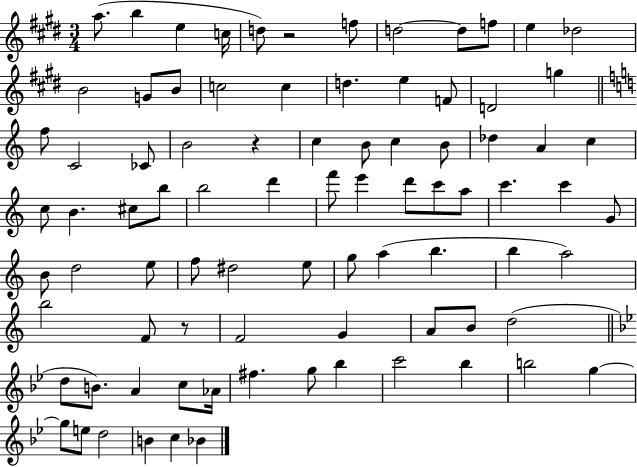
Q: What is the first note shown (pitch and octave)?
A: A5